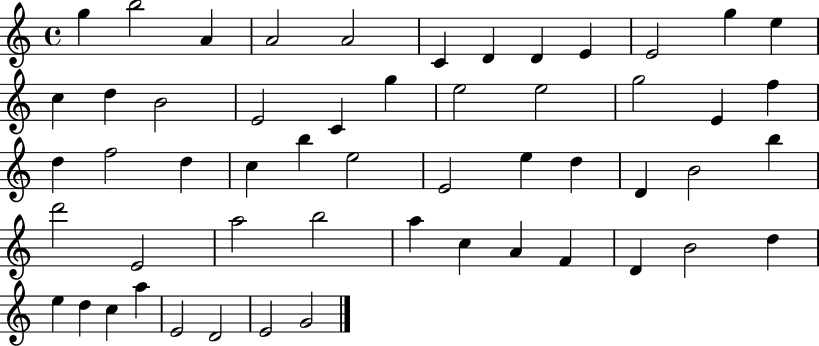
{
  \clef treble
  \time 4/4
  \defaultTimeSignature
  \key c \major
  g''4 b''2 a'4 | a'2 a'2 | c'4 d'4 d'4 e'4 | e'2 g''4 e''4 | \break c''4 d''4 b'2 | e'2 c'4 g''4 | e''2 e''2 | g''2 e'4 f''4 | \break d''4 f''2 d''4 | c''4 b''4 e''2 | e'2 e''4 d''4 | d'4 b'2 b''4 | \break d'''2 e'2 | a''2 b''2 | a''4 c''4 a'4 f'4 | d'4 b'2 d''4 | \break e''4 d''4 c''4 a''4 | e'2 d'2 | e'2 g'2 | \bar "|."
}